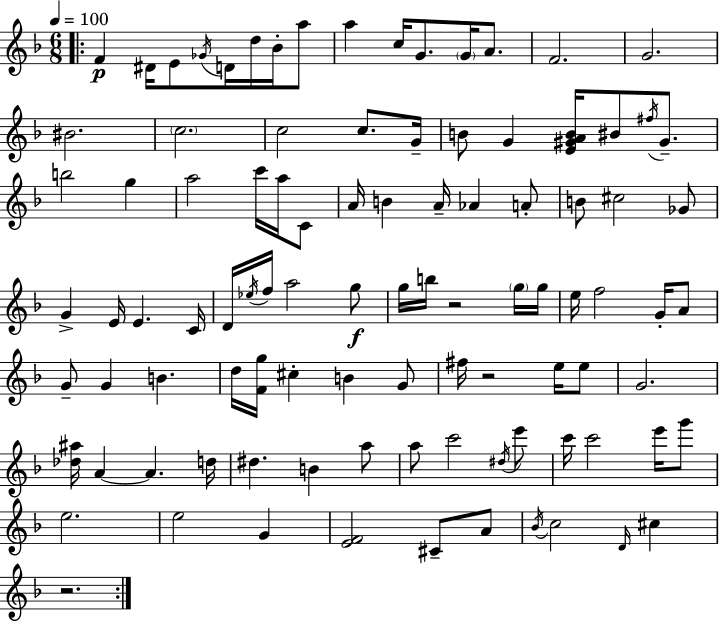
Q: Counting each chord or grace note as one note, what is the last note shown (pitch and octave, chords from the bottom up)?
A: C#5